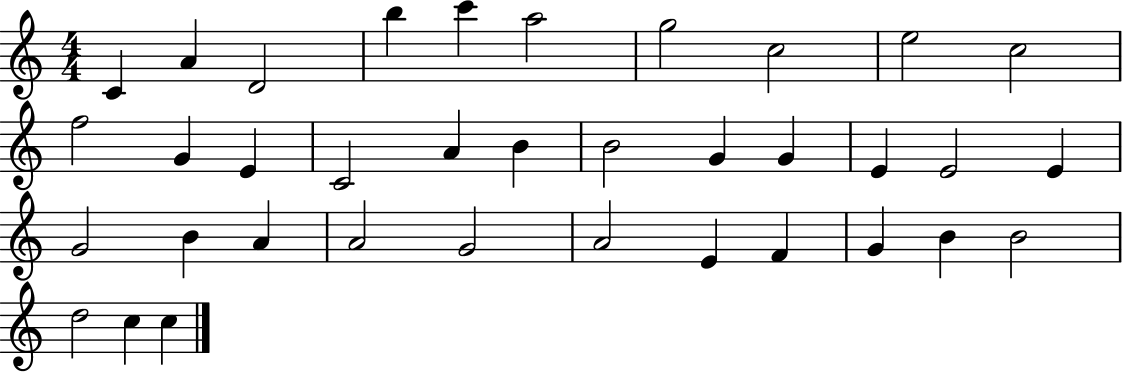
C4/q A4/q D4/h B5/q C6/q A5/h G5/h C5/h E5/h C5/h F5/h G4/q E4/q C4/h A4/q B4/q B4/h G4/q G4/q E4/q E4/h E4/q G4/h B4/q A4/q A4/h G4/h A4/h E4/q F4/q G4/q B4/q B4/h D5/h C5/q C5/q